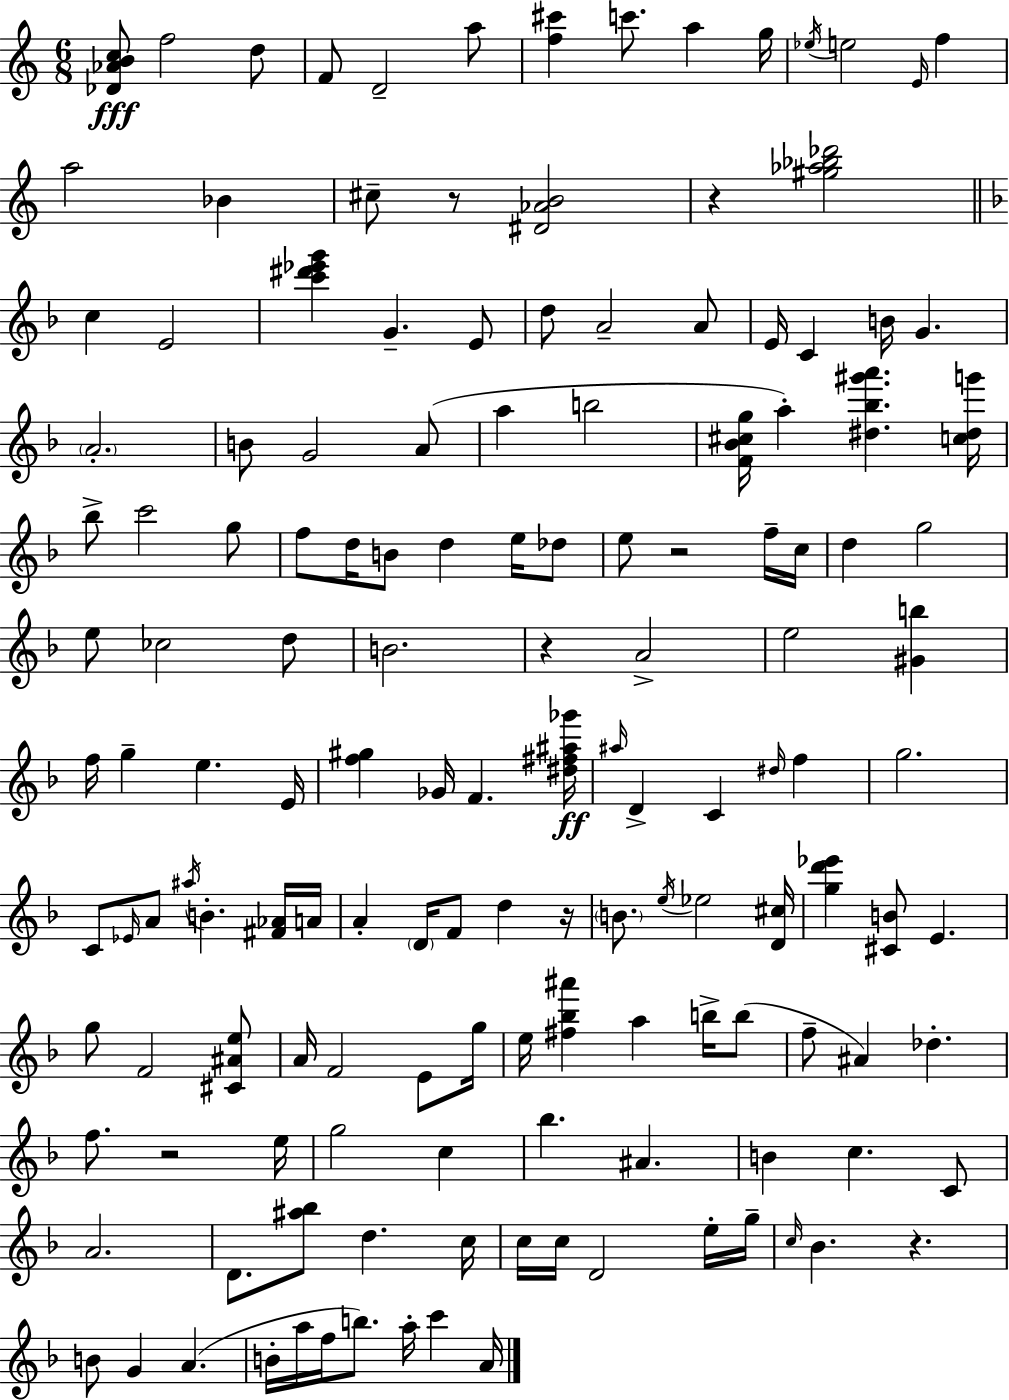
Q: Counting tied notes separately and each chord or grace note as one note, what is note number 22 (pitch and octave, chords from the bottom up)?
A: [C6,D#6,Eb6,G6]